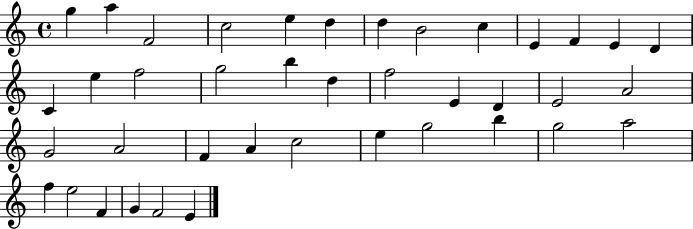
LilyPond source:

{
  \clef treble
  \time 4/4
  \defaultTimeSignature
  \key c \major
  g''4 a''4 f'2 | c''2 e''4 d''4 | d''4 b'2 c''4 | e'4 f'4 e'4 d'4 | \break c'4 e''4 f''2 | g''2 b''4 d''4 | f''2 e'4 d'4 | e'2 a'2 | \break g'2 a'2 | f'4 a'4 c''2 | e''4 g''2 b''4 | g''2 a''2 | \break f''4 e''2 f'4 | g'4 f'2 e'4 | \bar "|."
}